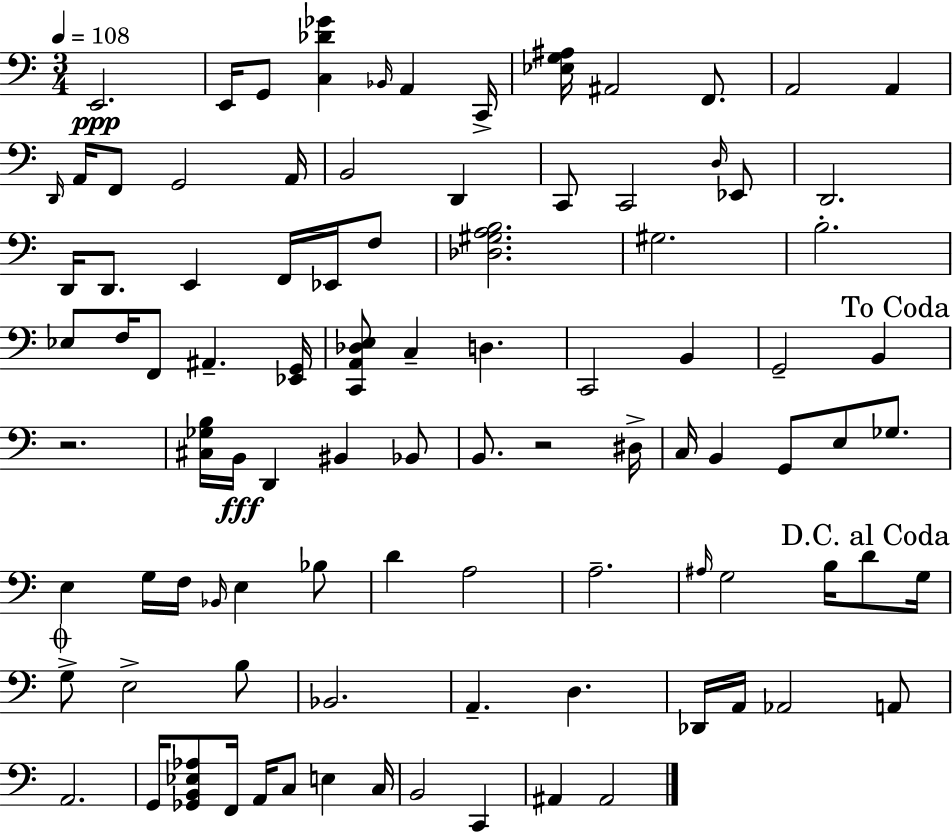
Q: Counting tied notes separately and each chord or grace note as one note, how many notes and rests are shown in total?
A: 95